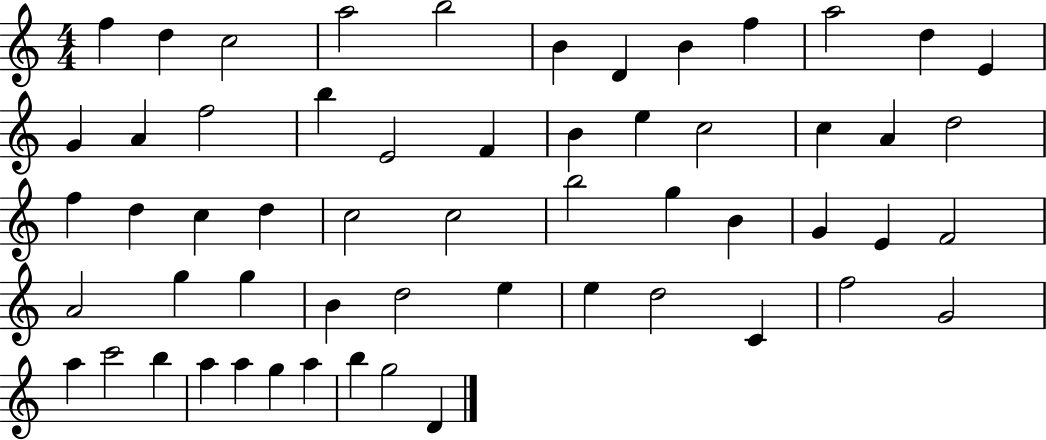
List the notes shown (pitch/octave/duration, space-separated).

F5/q D5/q C5/h A5/h B5/h B4/q D4/q B4/q F5/q A5/h D5/q E4/q G4/q A4/q F5/h B5/q E4/h F4/q B4/q E5/q C5/h C5/q A4/q D5/h F5/q D5/q C5/q D5/q C5/h C5/h B5/h G5/q B4/q G4/q E4/q F4/h A4/h G5/q G5/q B4/q D5/h E5/q E5/q D5/h C4/q F5/h G4/h A5/q C6/h B5/q A5/q A5/q G5/q A5/q B5/q G5/h D4/q